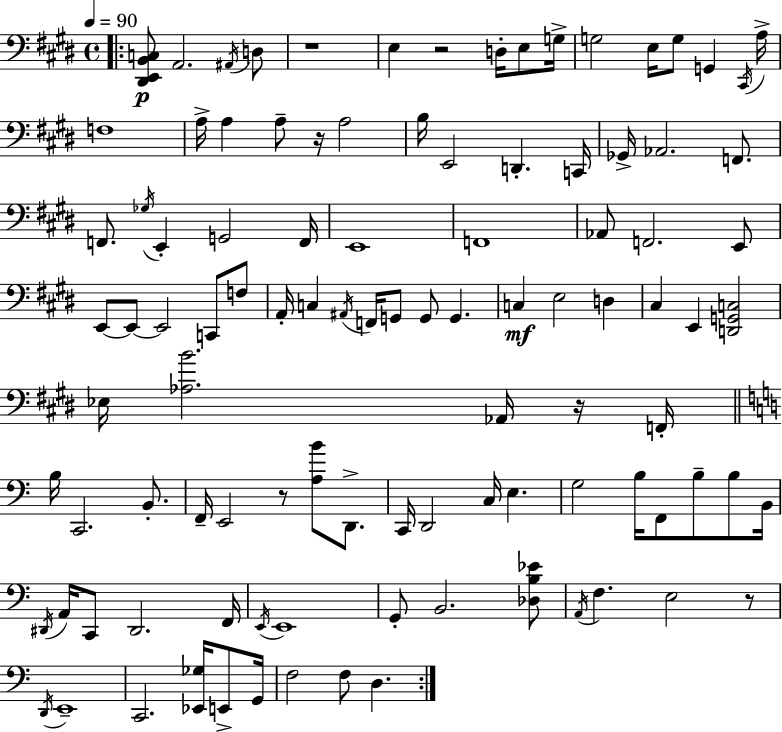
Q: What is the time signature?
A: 4/4